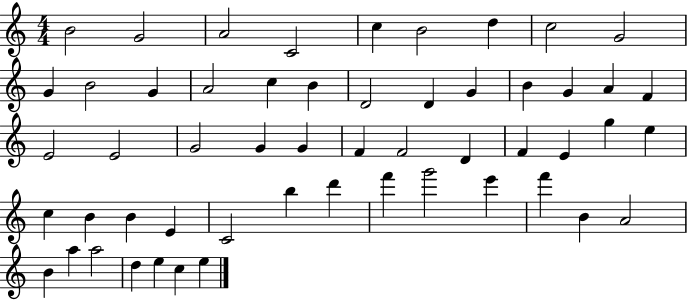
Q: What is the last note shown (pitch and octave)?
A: E5